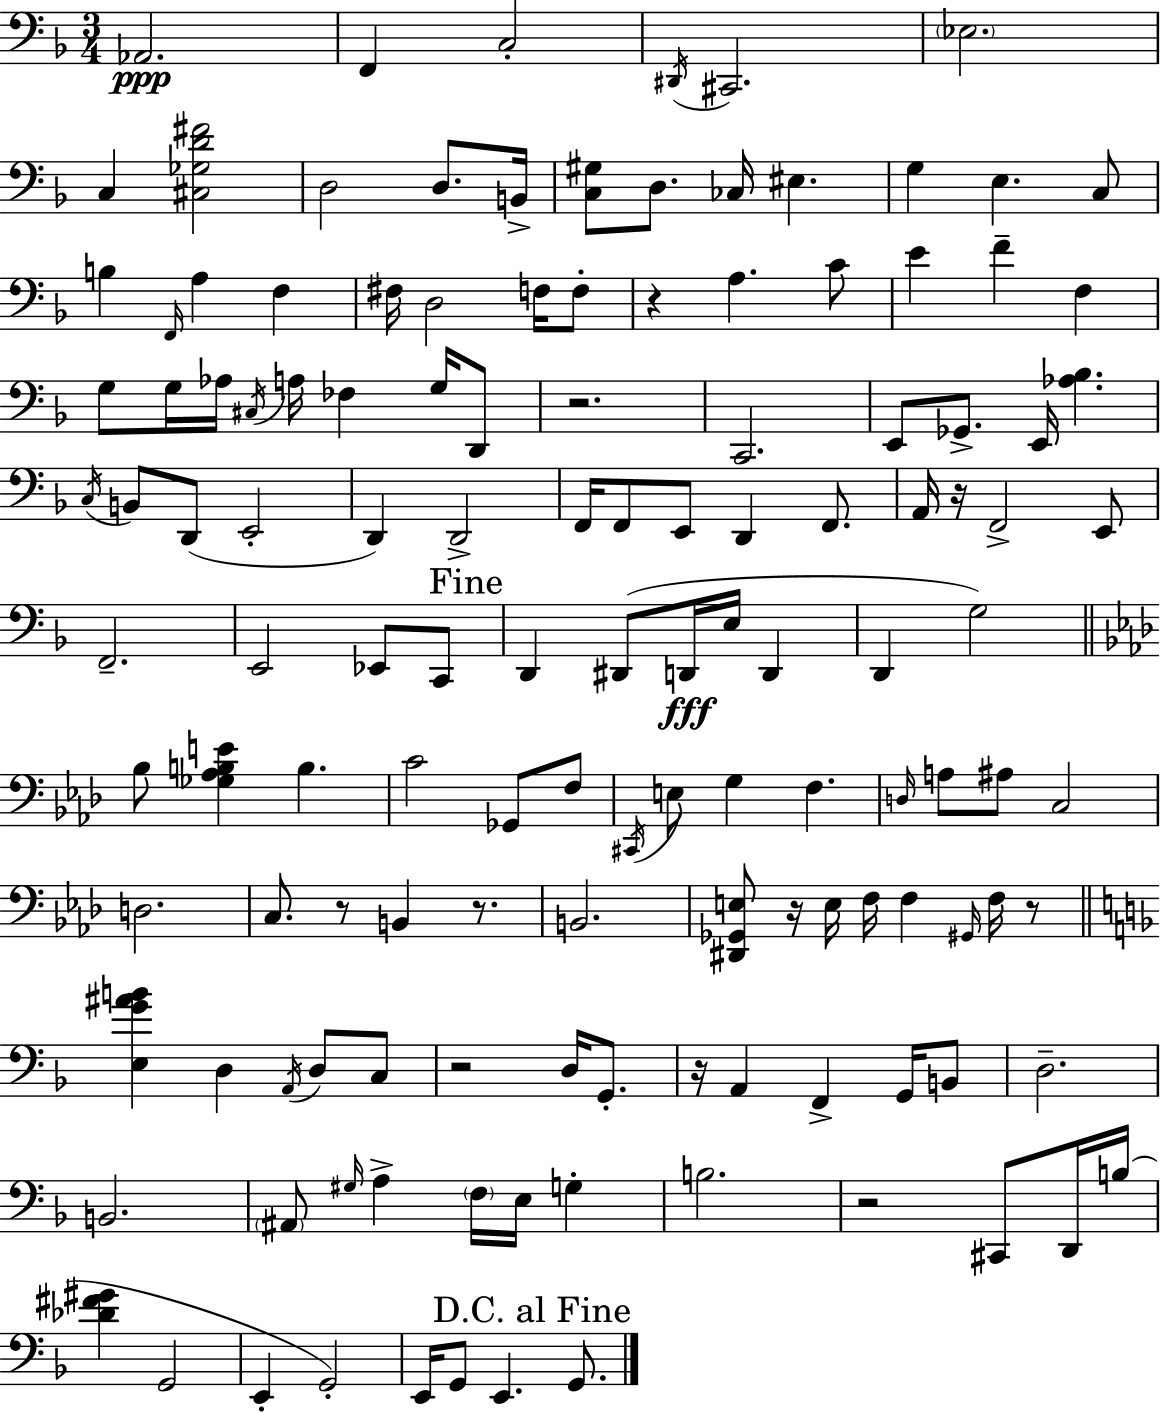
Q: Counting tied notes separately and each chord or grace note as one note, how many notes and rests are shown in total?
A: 134